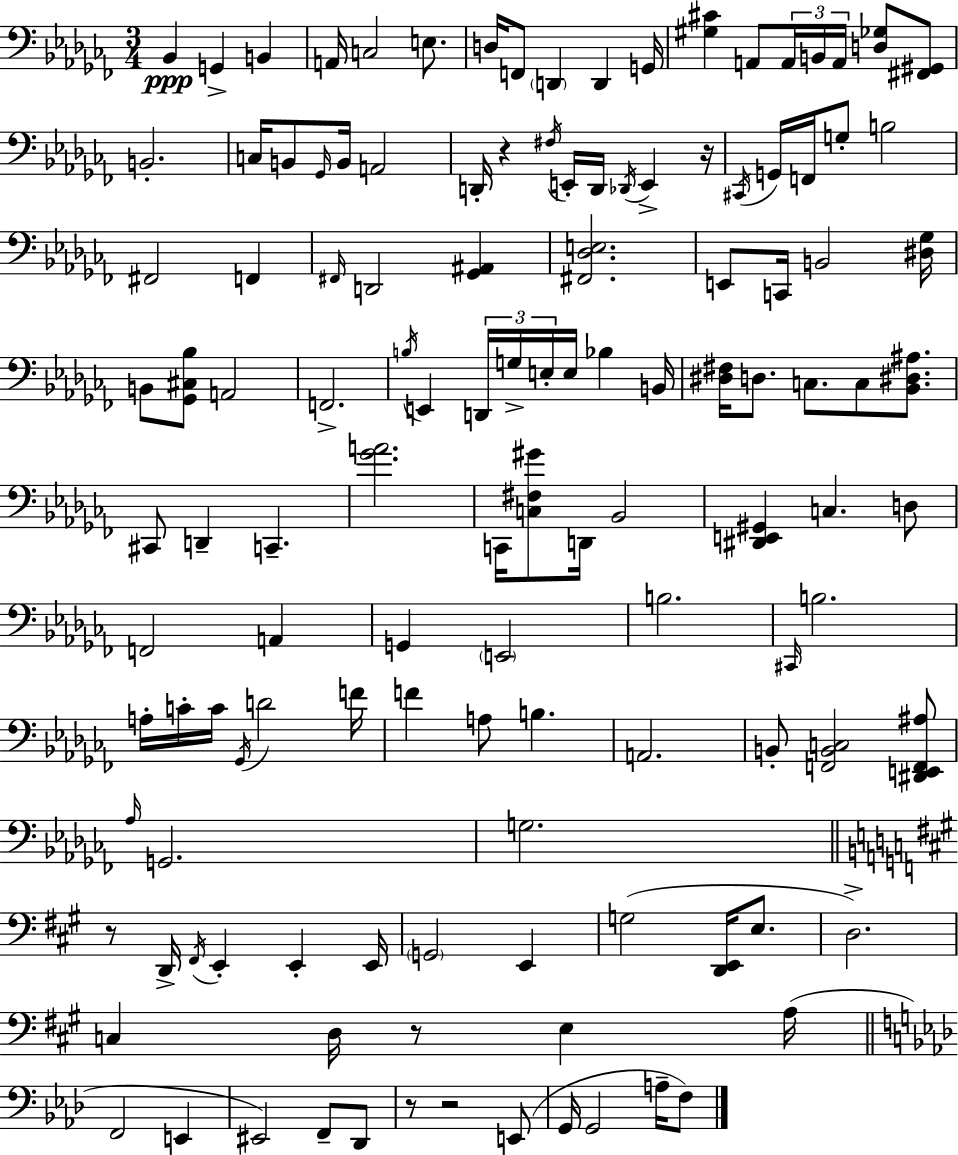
X:1
T:
M:3/4
L:1/8
K:Abm clef=bass
!ppp!B,,2 !accent!=G,,2 =B,,2 | =A,,/2 =C,4 =E,3/2 | =D,/2 =F,, =D,,2 =D,,2 =G,,/2 | [^G,^C]2 =A,, (3=A,,/2 =B,,/2 =A,,/2 [=D,_G,] [^F,,^G,,] |
.=B,,6 | =C,/2 =B,, {G,,/2} =B,,/2 =A,,4 | .=D,,/2 z2 {/^F,/2} .=E,,/2 =D,,/2 {/_D,,/2} !accent!=E,,2 z/2 | {/^C,,/2} =G,,/2 =F,,/2 .=G, =B,4 |
^F,,4 =F,,2 | {^F,,/2} =D,,4 [G,,^A,,]2 | [^F,,D,=E,]6 | =E,, =C,,/2 =B,,4 [^D,G,]/2 |
=B,, [G,,^C,_B,] =A,,4 | !accent!=F,,6 | {/=B,/2} =E,,2 (3=D,,/2 !accent!=G,/2 .=E,/2 =E,/2 _B,2 =B,,/2 | [^D,^F,]/2 =D,3/2 =C,3/2 =C, [B,,^D,^A,]3/2 |
^C,, !tenuto!=D,,2 !tenuto!=C,,3 | [G=A]6 | =C,,/2 [=C,^F,^G] =D,,/2 B,,4 | [^D,,=E,,^G,,]2 =C,3 =D, |
=F,,4 =A,,2 | =G,,2 =E,,4 | =B,6 | {^C,,/2} =B,6 |
.=A,/2 .=C/2 =C/2 {/G,,/2} =D4 =F/2 | =F2 =A, =B,3 | =A,,6 | .=B,, [=F,,=B,,=C,]4 [^D,,=E,,=F,,^A,] |
{A,/2} =G,,6 | =G,6 ||
K:A clef=bass
z !accent!D,,/2 {/F,,/2} .E,,2 .E,,2 E,,/2 | =G,,4 E,,2 | (=G,4 [D,,E,,]/2 E,3/2 | !accent!D,6) |
=C,2 D,/2 z E,2 (A,/2 ||
K:Fm clef=bass
F,,4 =E,,2 | ^E,,4) !tenuto!F,, D,, | z z4 (=E,, | G,,/2 G,,4 !tenuto!=A,/2 F,) |]